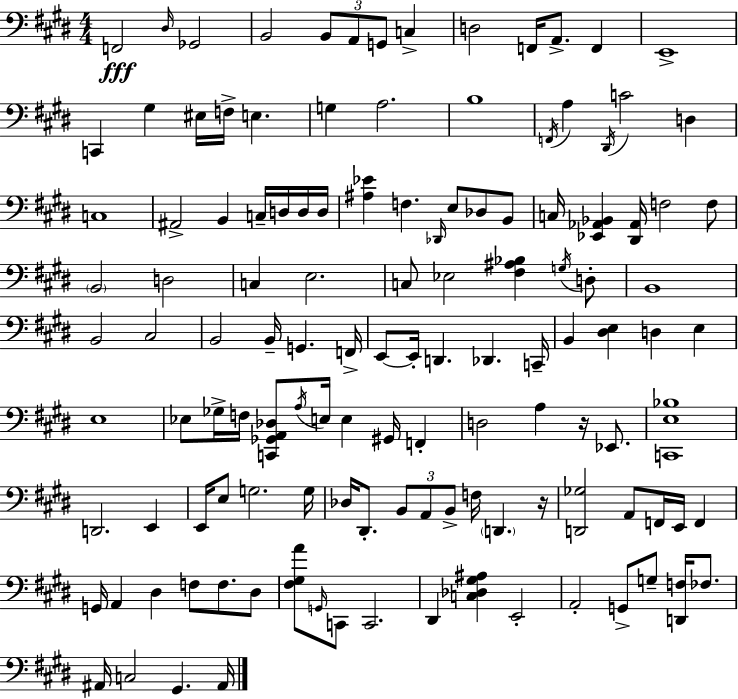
{
  \clef bass
  \numericTimeSignature
  \time 4/4
  \key e \major
  f,2\fff \grace { dis16 } ges,2 | b,2 \tuplet 3/2 { b,8 a,8 g,8 } c4-> | d2 f,16 a,8.-> f,4 | e,1-> | \break c,4 gis4 eis16 f16-> e4. | g4 a2. | b1 | \acciaccatura { f,16 } a4 \acciaccatura { dis,16 } c'2 d4 | \break c1 | ais,2-> b,4 c16-- d16 d16 d16 | <ais ees'>4 f4. \grace { des,16 } e8 des8 b,8 | c16 <ees, aes, bes,>4 <dis, aes,>16 f2 f8 | \break \parenthesize b,2 d2 | c4 e2. | c8 ees2 <fis ais bes>4 \acciaccatura { g16 } d8-. | b,1 | \break b,2 cis2 | b,2 b,16-- g,4. f,16-> | e,8~ e,16-. d,4. des,4. c,16-- | b,4 <dis e>4 d4 e4 | \break e1 | ees8 ges16-> f16 <c, ges, a, des>8 \acciaccatura { a16 } e16 e4 gis,16 f,4-. | d2 a4 r16 ees,8. | <c, e bes>1 | \break d,2. e,4 | e,16 e8 g2. g16 | des16 dis,8.-. \tuplet 3/2 { b,8 a,8 b,8-> } f16 \parenthesize d,4. r16 | <d, ges>2 a,8 f,16 e,16 f,4 | \break g,16 a,4 dis4 f8 f8. dis8 | <fis gis a'>8 \grace { g,16 } c,8 c,2. | dis,4 <c des gis ais>4 e,2-. | a,2-. g,8-> g8-- <d, f>16 fes8. | \break ais,16 c2 gis,4. ais,16 | \bar "|."
}